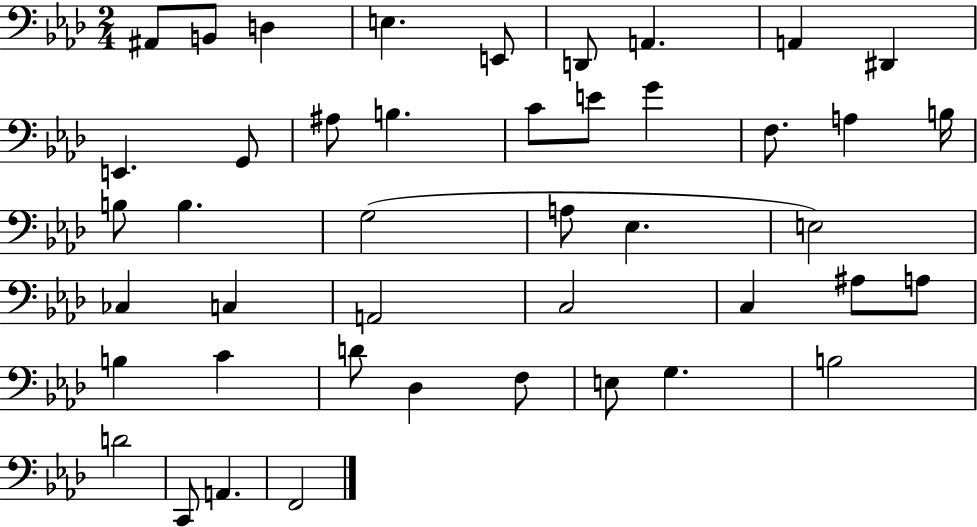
A#2/e B2/e D3/q E3/q. E2/e D2/e A2/q. A2/q D#2/q E2/q. G2/e A#3/e B3/q. C4/e E4/e G4/q F3/e. A3/q B3/s B3/e B3/q. G3/h A3/e Eb3/q. E3/h Cb3/q C3/q A2/h C3/h C3/q A#3/e A3/e B3/q C4/q D4/e Db3/q F3/e E3/e G3/q. B3/h D4/h C2/e A2/q. F2/h